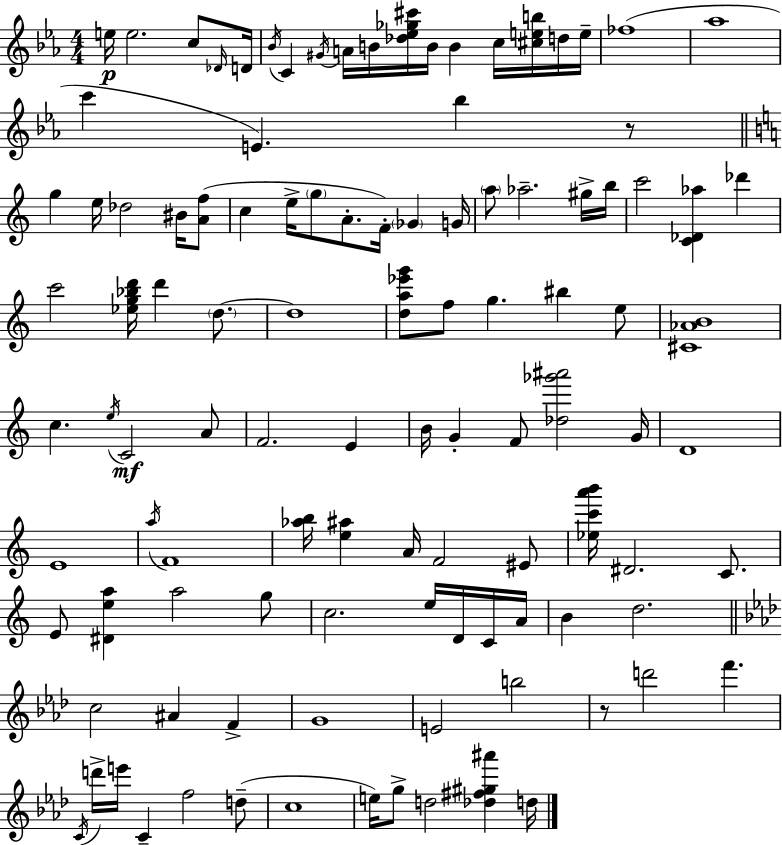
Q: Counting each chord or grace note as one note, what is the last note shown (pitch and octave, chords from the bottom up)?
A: D5